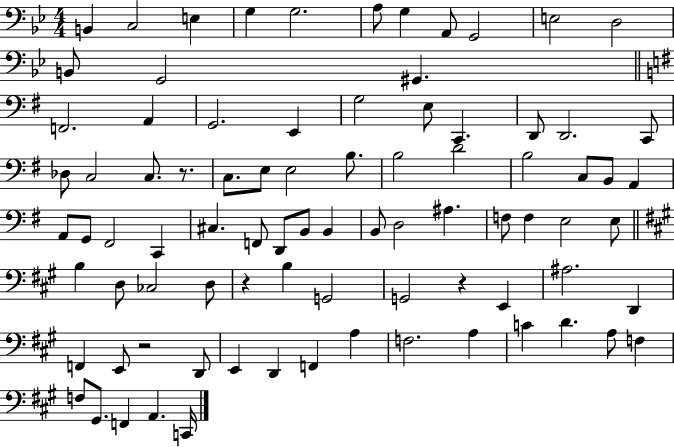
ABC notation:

X:1
T:
M:4/4
L:1/8
K:Bb clef=bass
=B,,2 C,4 =E,2 | G,2 G,6 | A, G,2 A,, G,,4 | =E,4 D,4 |
=B,, G,,4 ^G,,3 ||
K:Em clef=bass
=F,,6 A,,2 | G,,6 E,,2 | G,4 E, C,,3 | D,, D,,6 C,, |
_D, C,4 C,3/2 z3/2 | C,3/2 E, E,4 B,3/2 | B,4 D4 | B,4 C, B,, A,,2 |
A,, G,, F,,4 C,,2 | ^C,3 =F,, D,, B,, B,,2 | B,, D,4 ^A,3 | =F, =F,2 E,4 E, ||
K:A clef=bass
B,2 D, _C,4 D, | z2 B,2 =G,,4 | =G,,4 z2 E,,2 | ^A,6 D,,2 |
=F,,2 E,, z4 D,, | E,,2 D,,2 =F,,2 A,2 | =F,6 A,2 | =C2 D3 A, =F,2 |
=F, G,,3/2 =F,,2 A,,3 =C,,/2 |]